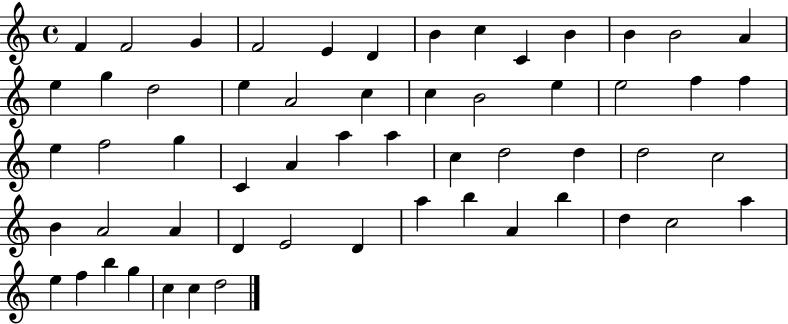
F4/q F4/h G4/q F4/h E4/q D4/q B4/q C5/q C4/q B4/q B4/q B4/h A4/q E5/q G5/q D5/h E5/q A4/h C5/q C5/q B4/h E5/q E5/h F5/q F5/q E5/q F5/h G5/q C4/q A4/q A5/q A5/q C5/q D5/h D5/q D5/h C5/h B4/q A4/h A4/q D4/q E4/h D4/q A5/q B5/q A4/q B5/q D5/q C5/h A5/q E5/q F5/q B5/q G5/q C5/q C5/q D5/h